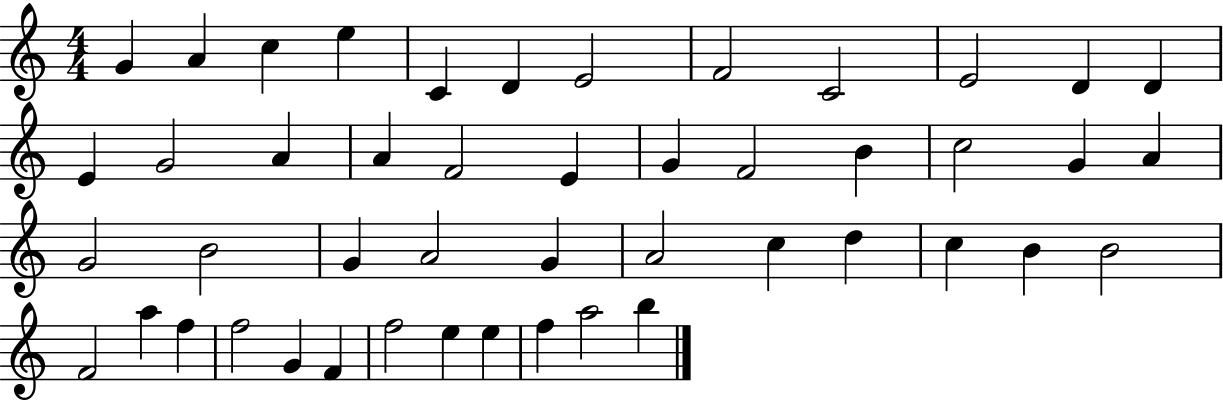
X:1
T:
M:4/4
L:1/8
K:C
G2 A2 c2 e2 | C2 D2 E4 | F4 C4 | E4 D2 D2 |
E2 G4 A2 | A2 F4 E2 | G2 F4 B2 | c4 G2 A2 |
G4 B4 | G2 A4 G2 | A4 c2 d2 | c2 B2 B4 |
F4 a2 f2 | f4 G2 F2 | f4 e2 e2 | f2 a4 b2 |]